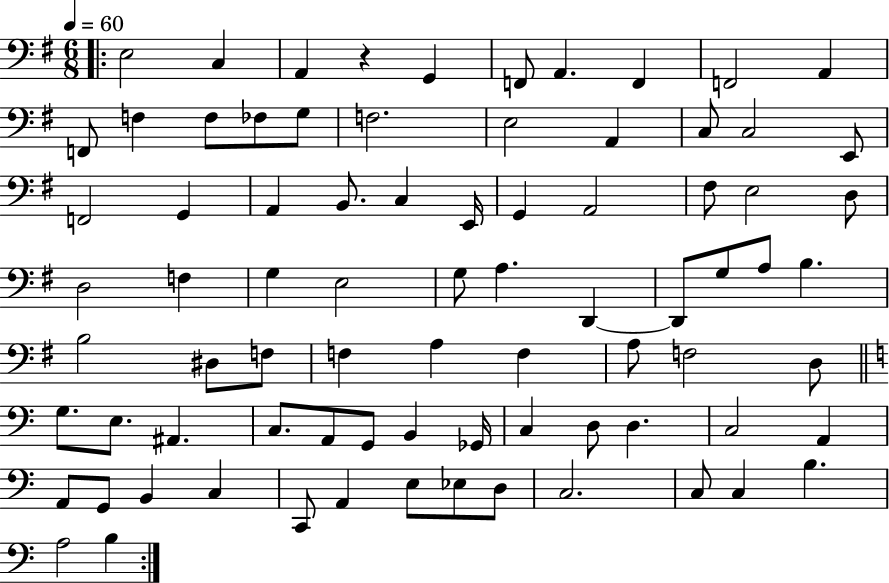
E3/h C3/q A2/q R/q G2/q F2/e A2/q. F2/q F2/h A2/q F2/e F3/q F3/e Fb3/e G3/e F3/h. E3/h A2/q C3/e C3/h E2/e F2/h G2/q A2/q B2/e. C3/q E2/s G2/q A2/h F#3/e E3/h D3/e D3/h F3/q G3/q E3/h G3/e A3/q. D2/q D2/e G3/e A3/e B3/q. B3/h D#3/e F3/e F3/q A3/q F3/q A3/e F3/h D3/e G3/e. E3/e. A#2/q. C3/e. A2/e G2/e B2/q Gb2/s C3/q D3/e D3/q. C3/h A2/q A2/e G2/e B2/q C3/q C2/e A2/q E3/e Eb3/e D3/e C3/h. C3/e C3/q B3/q. A3/h B3/q